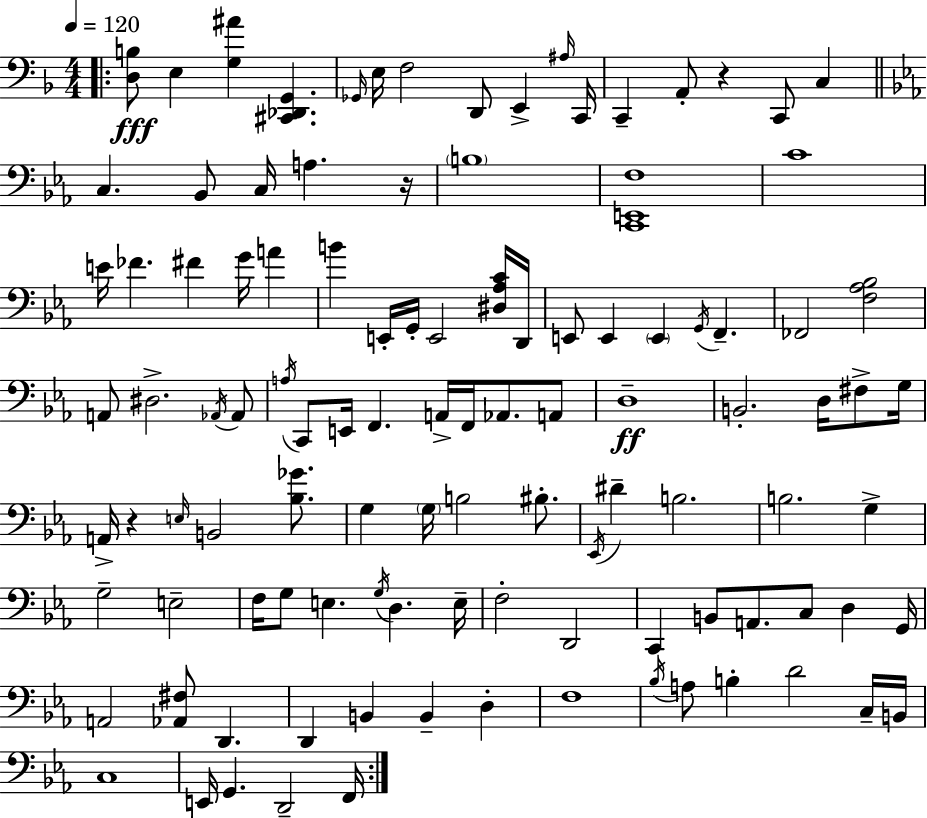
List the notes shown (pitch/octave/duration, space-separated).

[D3,B3]/e E3/q [G3,A#4]/q [C#2,Db2,G2]/q. {Gb2/s} E3/s F3/h D2/e E2/q {A#3/s} C2/s C2/q A2/e R/q C2/e C3/q C3/q. Bb2/e C3/s A3/q. R/s B3/w [C2,E2,F3]/w C4/w E4/s Fb4/q. F#4/q G4/s A4/q B4/q E2/s G2/s E2/h [D#3,Ab3,C4]/s D2/s E2/e E2/q E2/q {G2/s} F2/q. Fb2/h [F3,Ab3,Bb3]/h A2/e D#3/h. {Ab2/s} Ab2/e {A3/s} C2/e E2/s F2/q. A2/s F2/s Ab2/e. A2/e D3/w B2/h. D3/s F#3/e G3/s A2/s R/q {E3/s} B2/h [Bb3,Gb4]/e. G3/q G3/s B3/h B#3/e. {Eb2/s} D#4/q B3/h. B3/h. G3/q G3/h E3/h F3/s G3/e E3/q. {G3/s} D3/q. E3/s F3/h D2/h C2/q B2/e A2/e. C3/e D3/q G2/s A2/h [Ab2,F#3]/e D2/q. D2/q B2/q B2/q D3/q F3/w {Bb3/s} A3/e B3/q D4/h C3/s B2/s C3/w E2/s G2/q. D2/h F2/s